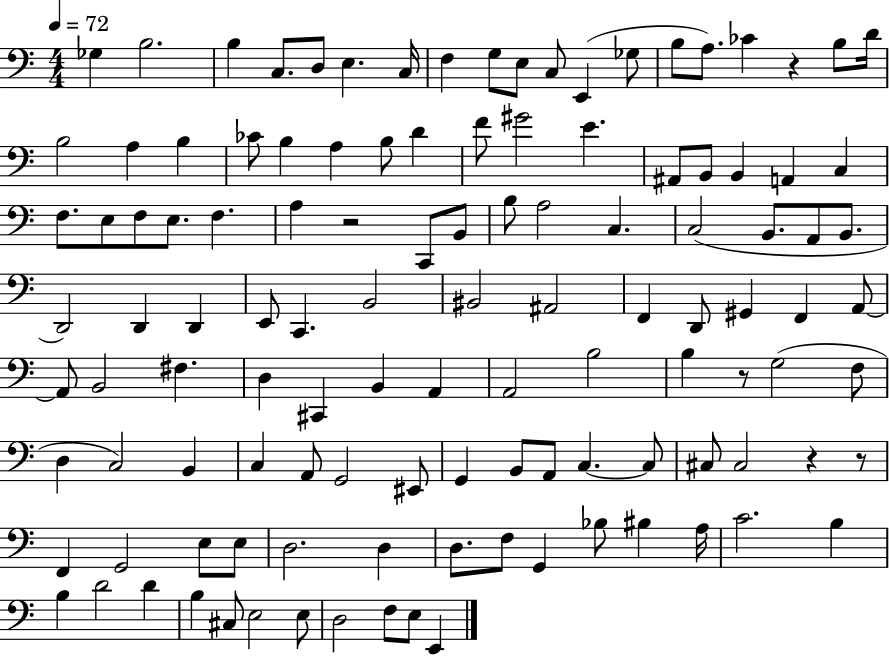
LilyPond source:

{
  \clef bass
  \numericTimeSignature
  \time 4/4
  \key c \major
  \tempo 4 = 72
  ges4 b2. | b4 c8. d8 e4. c16 | f4 g8 e8 c8 e,4( ges8 | b8 a8.) ces'4 r4 b8 d'16 | \break b2 a4 b4 | ces'8 b4 a4 b8 d'4 | f'8 gis'2 e'4. | ais,8 b,8 b,4 a,4 c4 | \break f8. e8 f8 e8. f4. | a4 r2 c,8 b,8 | b8 a2 c4. | c2( b,8. a,8 b,8. | \break d,2) d,4 d,4 | e,8 c,4. b,2 | bis,2 ais,2 | f,4 d,8 gis,4 f,4 a,8~ | \break a,8 b,2 fis4. | d4 cis,4 b,4 a,4 | a,2 b2 | b4 r8 g2( f8 | \break d4 c2) b,4 | c4 a,8 g,2 eis,8 | g,4 b,8 a,8 c4.~ c8 | cis8 cis2 r4 r8 | \break f,4 g,2 e8 e8 | d2. d4 | d8. f8 g,4 bes8 bis4 a16 | c'2. b4 | \break b4 d'2 d'4 | b4 cis8 e2 e8 | d2 f8 e8 e,4 | \bar "|."
}